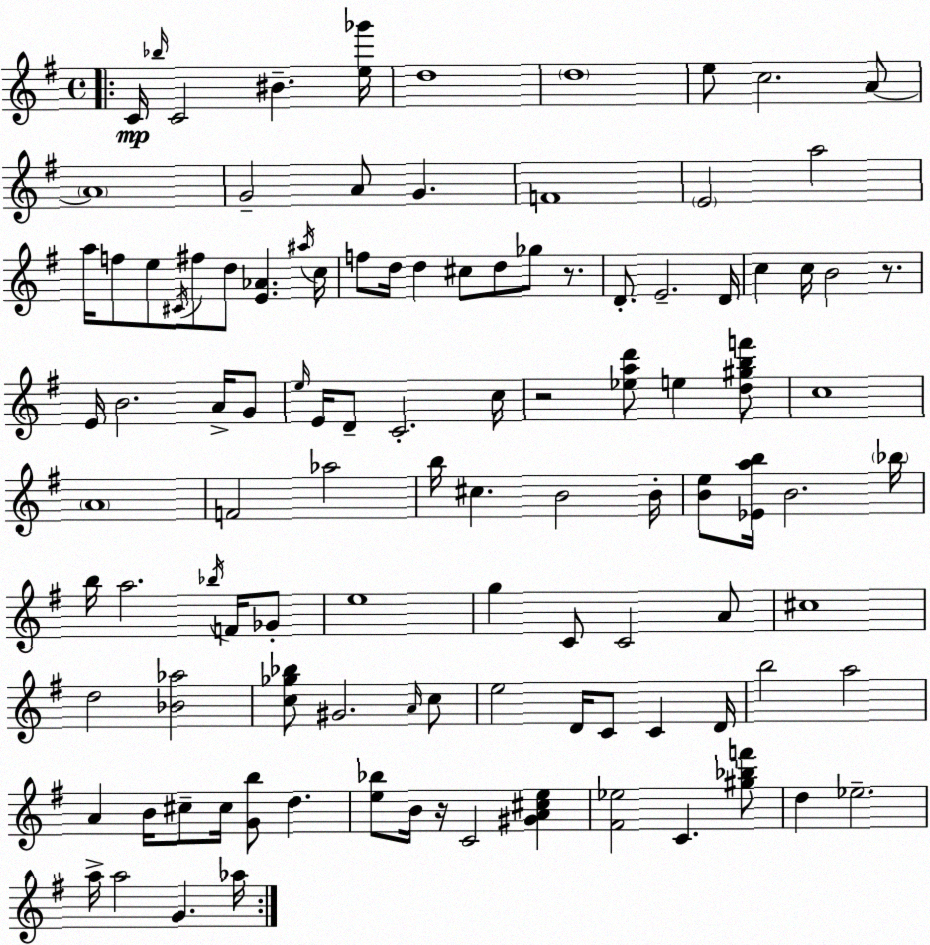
X:1
T:
M:C
L:1/8
K:Em
|: !mp!C/2 {_b/2} C4 !tenuto!^B3 [e_g']/2 | d8 | d8 | e c6 A- |
A8 | !tenuto!G4 A G3 | =F8 | E4 a4 |
a/2 =f e {/^C/2} ^f d [E_A]3 {/^a/2} =c/2 | =f d/2 d2 ^c d _g z3/2 | .D3/2 !tenuto!E6 D/2 | c2 c/2 B4 z3/2 |
E/2 B6 !accent!A/2 G | {e/2} E/2 !tenuto!D .C6 c/2 | z4 [_ead'] =e2 [d^gb=f'] | c8 |
A8 | =F4 _a4 | b/2 ^c3 B4 .B/2 | [Be] [_Eab]/2 B6 _b/2 |
b/2 a6 {/_b/2} =F/2 ._G | e8 | g2 C C4 A | ^c8 |
d4 [_B_a]4 | [c_g_b] ^G6 {A/2} c | e4 D/2 C C2 D/2 | b4 a4 |
A2 B/2 !tenuto!^c ^c/2 [Gb] d3 | [e_b] =B/2 z/2 C4 [^GA^ce]2 | [F_e]4 C3 [^g_b=f'] | d2 !tenuto!_e6 |
!accent!a/2 a4 G3 _a/2 :|